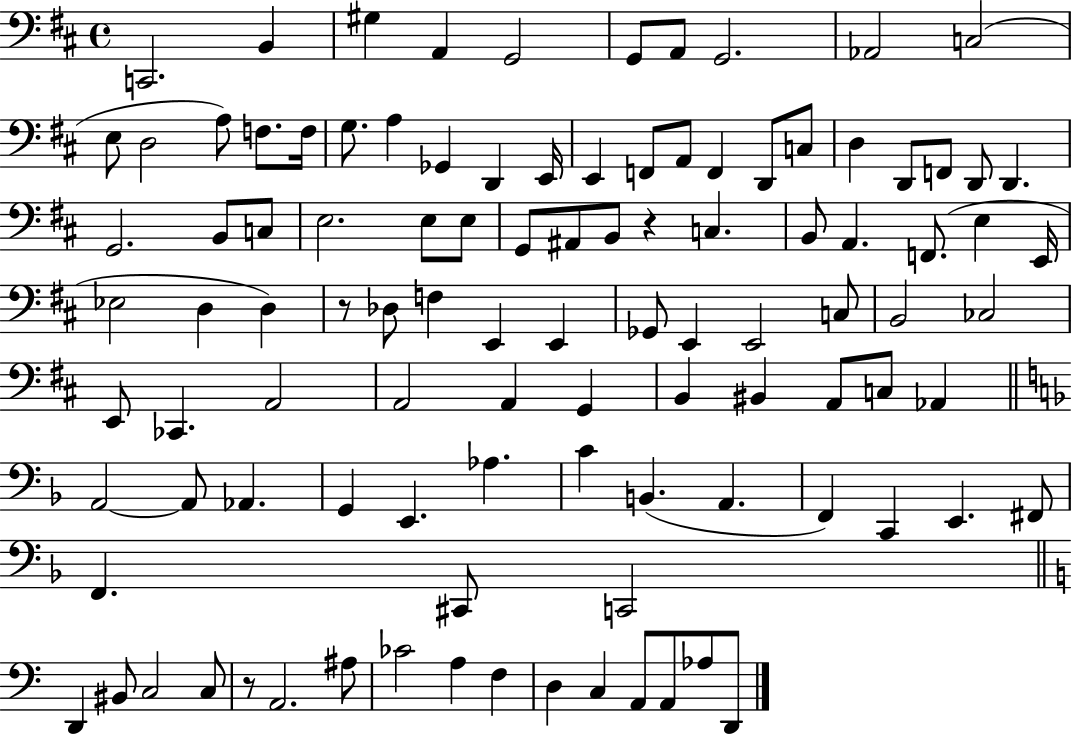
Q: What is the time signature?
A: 4/4